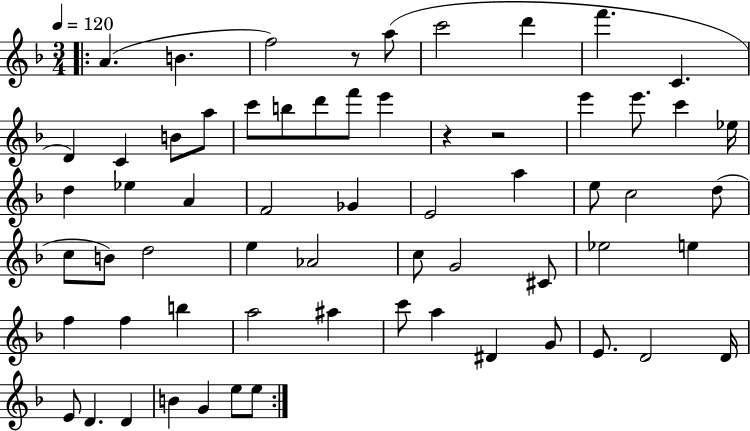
X:1
T:
M:3/4
L:1/8
Q:1/4=120
K:F
|: (A3 =B3 | f4) z (a | c'4 d'2 | f'3 C3 |
D2) C2 =B a | c' =b d' f' e'2 | z2 z4 | e'2 e'3/2 c'2 _e/2 |
d2 _e2 A2 | F4 _G2 | E4 a2 | e c4 (d |
c =B) d4 | e2 _A4 | c G4 ^C | _e4 =e2 |
f2 f2 =b2 | a4 ^a2 | c' a2 ^D2 G | E3/2 D4 D/2 |
E D3 D2 | =B2 G2 e e :|